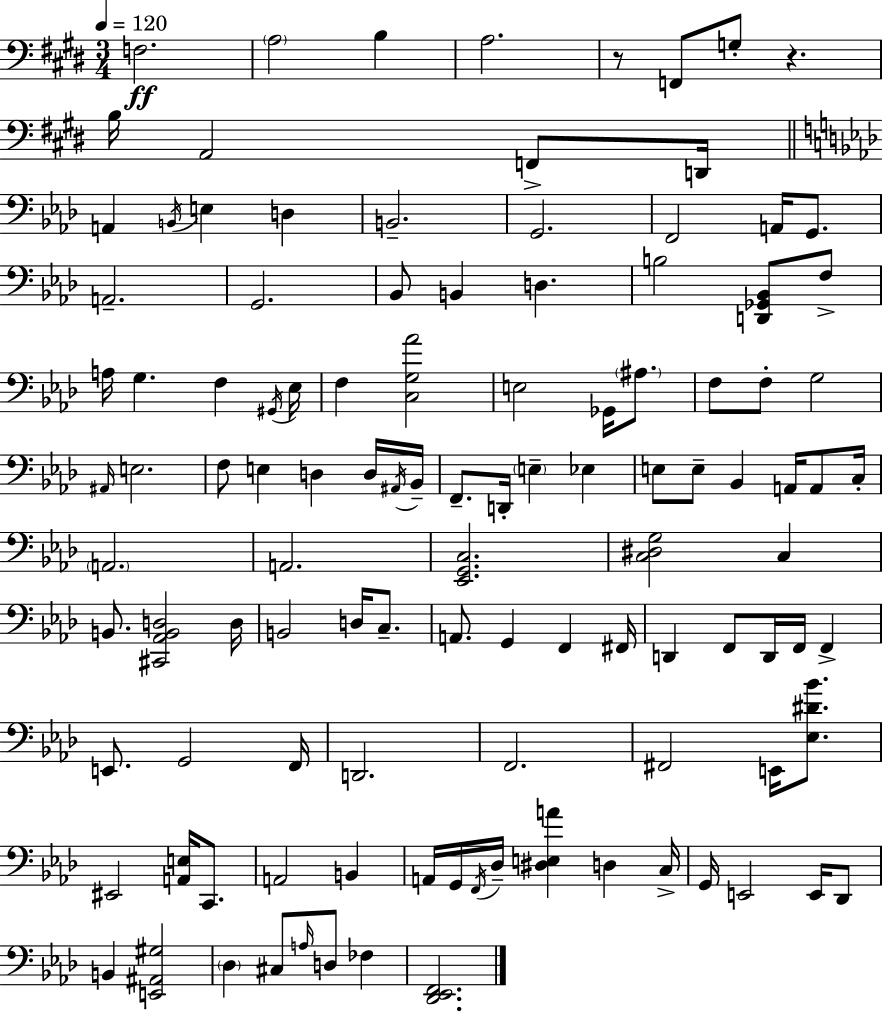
X:1
T:
M:3/4
L:1/8
Q:1/4=120
K:E clef=bass
!ff!=F,6 | A,4 B,2 | A,6 | z =F,, .=G, z3 |
B,/2 A,,4 !accent!=F,, =D,,/2 ||
K:Ab clef=bass
=A,,2 {/=B,,/2} =E,2 =D,2 | !tenuto!=B,,6 | G,,6 | F,,4 =A,,/2 G,,3/2 |
!tenuto!=A,,6 | G,,6 | B,, =B,,2 =D,3 | =B,4 [=D,,_G,,_B,,] !accent!F, |
=A,/2 G,3 F,2 {/^G,,/2} E,/2 | F,2 [C,G,A]4 | =E,4 _G,,/2 ^A,3/2 | F, .F, G,4 |
{^A,,/2} =E,6 | F, =E,2 =D,2 =D,/2 {/^A,,/2} !tenuto!B,,/2 | !tenuto!F,,3/2 .=D,,/2 !tenuto!=E,2 _E,2 | =E, !tenuto!=E, B,,2 =A,,/2 =A,, .C,/2 |
=A,,6 | =A,,6 | [E,,G,,C,]6 | [C,^D,G,]4 C,2 |
=B,,3/2 [^C,,A,,=B,,=D,]4 =D,/2 | =B,,4 =D,/2 !tenuto!C,3/2 | =A,,3/2 G,,2 F,,2 ^F,,/2 | =D,,2 F,, =D,,/2 F,,/2 !accent!F,,2 |
=E,,3/2 G,,4 F,,/2 | =D,,6 | F,,6 | ^F,,4 =E,,/2 [_E,^DB]3/2 |
^E,,4 [=A,,=E,]/2 C,,3/2 | =A,,4 =B,,2 | =A,,/2 G,,/2 {/F,,/2} !tenuto!D,/2 [^D,=E,=A]2 =D,2 !accent!C,/2 | G,,/2 =E,,4 =E,,/2 D,, |
=B,,2 [=E,,^A,,^G,]4 | D,2 ^C, {=A,/2} =D, _F,2 | [D,,E,,F,,]6 |]